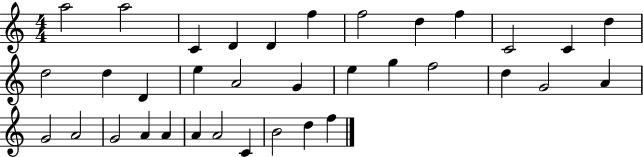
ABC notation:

X:1
T:
M:4/4
L:1/8
K:C
a4 a4 | C2 D2 D2 f2 | f4 d2 f2 | C4 C2 d2 |
d4 d2 D2 | e2 A4 G2 | e2 g2 f4 | d2 G4 A2 |
G4 A4 | G4 A2 A2 | A2 A4 C2 | B4 d2 f2 |]